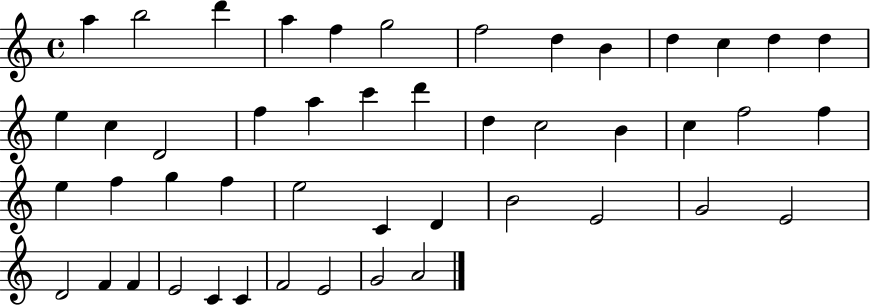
{
  \clef treble
  \time 4/4
  \defaultTimeSignature
  \key c \major
  a''4 b''2 d'''4 | a''4 f''4 g''2 | f''2 d''4 b'4 | d''4 c''4 d''4 d''4 | \break e''4 c''4 d'2 | f''4 a''4 c'''4 d'''4 | d''4 c''2 b'4 | c''4 f''2 f''4 | \break e''4 f''4 g''4 f''4 | e''2 c'4 d'4 | b'2 e'2 | g'2 e'2 | \break d'2 f'4 f'4 | e'2 c'4 c'4 | f'2 e'2 | g'2 a'2 | \break \bar "|."
}